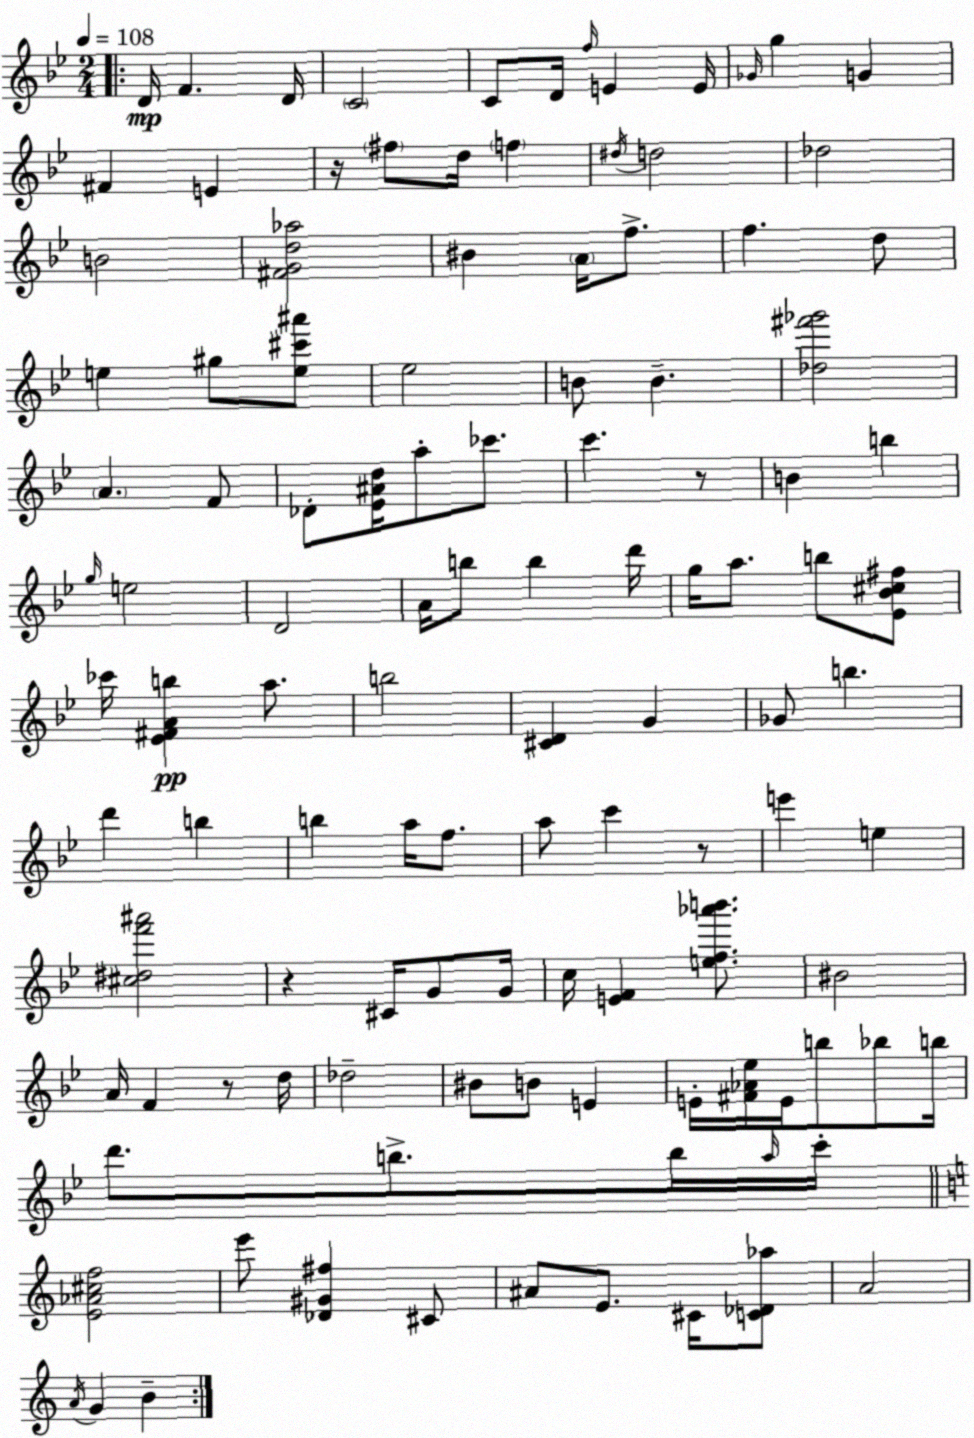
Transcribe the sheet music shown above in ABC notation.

X:1
T:
M:2/4
L:1/8
Q:1/4=108
K:Gm
|: !mp!D/2 F3 D/2 | C4 | C D/2 {f/2} =E2 =E/2 | {_G/2} =g2 =G2 |
^F2 =E2 | z/2 ^f d/2 =f2 | {/^d/2} =d4 | _d4 |
=B4 | [^FGd_a]4 | ^B2 A/2 !accent!f3/2 | f3 d |
=e2 ^g [=e^c'^a'] | e4 | =B !tenuto!=B3 | [_d^f'_g']4 |
A3 F | ._D [E^A=d]/2 .=a _c'3/2 | c'3 z | =B2 =b2 |
{g/2} =e4 | D4 | A/2 =b =b2 d'/2 | g/2 a3/2 =b [E_B^c^f] |
_c'/2 !pp![E^FA=b]2 a3/2 | =b4 | [^CD]2 G2 | _G =b3 |
d'2 =b2 | =b2 a/2 f3/2 | a c'2 z | =e'2 =e2 |
[^c^df'^a']4 | z2 ^C/2 G G/2 | c/2 [=EF]2 [=ef_a'=b']3/2 | ^B4 |
A/2 F2 z d/2 | !tenuto!_d4 | ^B =B =E2 | .=E/2 [^F_A_e]/2 =E/2 =b _b =b/2 |
d'3/2 !accent!=b3/2 =b/2 {a/2} .c'/2 ||
K:C
[E_A^cf]4 | e' [_D^G^f]2 ^C | ^A E3/2 ^C/2 [=C_D_a] | A4 |
{/A/2} G2 !tenuto!B2 :|